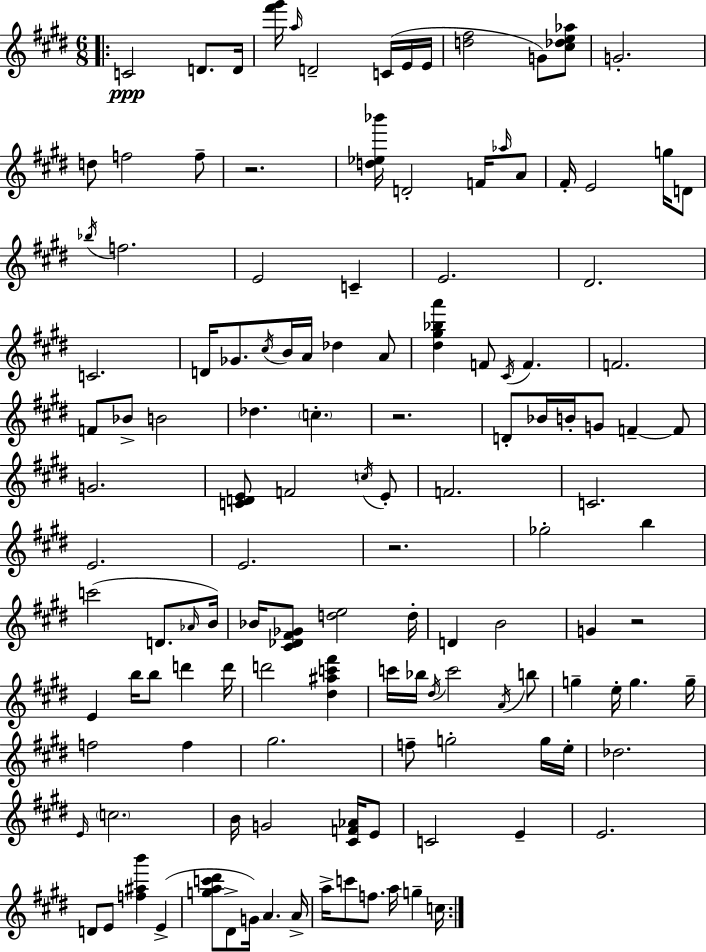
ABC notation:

X:1
T:
M:6/8
L:1/8
K:E
|: !ppp!=C4 =D3/2 =D/2 | [f'g']/2 {a/2} !tenuto!=D4 (=C/2 E/2 E/2 | [=df]4 =G) [c_de_a] | .=G6 |
=d =f4 !tenuto!=f | z6 | [=d_e_b']/2 .=D4 =F/2 {_a/2} =A | .F/2 E4 =g/2 =D |
{/_b/2} =f6 | E4 !tenuto!=C2 | E6 | D6 |
=C6 | =D/2 _G3/2 {/c/2} B/2 A/2 _d2 A | [dg_ba']2 =F {/C/2} =F3 | =F6 |
=F !accent!_B =B4 | _d3 .=c3 | z6 | .=D _B/2 .=B/2 =G !tenuto!=F2- =F |
=G6 | [=C=DE] =F4 {/=c/2} .E | =F6 | =C6 |
E6 | E6 | z6 | ._g4 b2 |
(=c'4 =D3/2 {_A/2} B/2) | _B/2 [C_DF_G] [=de]4 .=d/2 | =D2 B4 | =G2 z4 |
E2 b/2 b =d'2 =d'/2 | =d'4 [^d^a=c'f']2 | =c'/2 _b/2 {/d/2} =c'4 {/A/2} =b | !tenuto!=g2 .e/2 =g3 !tenuto!=g/2 |
=f4 =f2 | g6 | !tenuto!=f .=g4 =g/2 .e/2 | _d6 |
{E/2} =c6 | B/2 =G4 [C=F_A]/2 E | =C4 !tenuto!E2 | E6 |
=D E [=f^ab']2 (!accent!E2 | [=ga=c'd'] !accent!D =G/2) A3 !accent!A/2 | !accent!a/2 =c' =f3/2 a/2 !tenuto!=g2 =c/2 :|